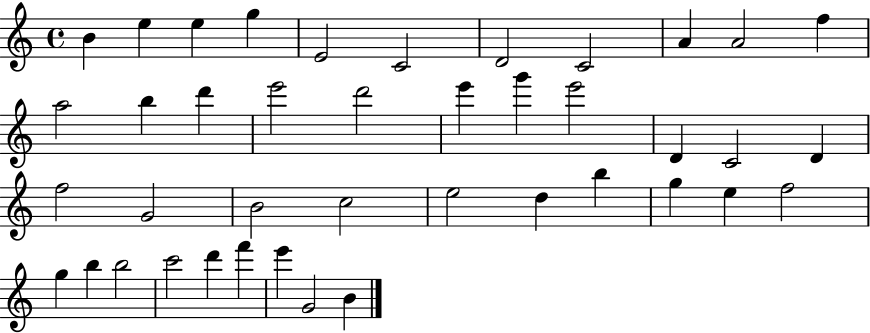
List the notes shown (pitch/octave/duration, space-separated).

B4/q E5/q E5/q G5/q E4/h C4/h D4/h C4/h A4/q A4/h F5/q A5/h B5/q D6/q E6/h D6/h E6/q G6/q E6/h D4/q C4/h D4/q F5/h G4/h B4/h C5/h E5/h D5/q B5/q G5/q E5/q F5/h G5/q B5/q B5/h C6/h D6/q F6/q E6/q G4/h B4/q